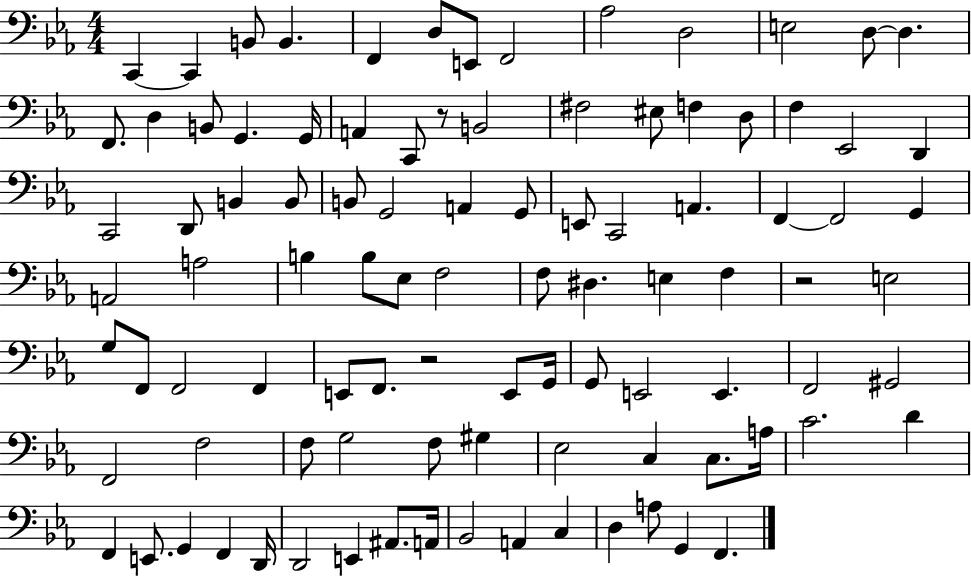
{
  \clef bass
  \numericTimeSignature
  \time 4/4
  \key ees \major
  c,4~ c,4 b,8 b,4. | f,4 d8 e,8 f,2 | aes2 d2 | e2 d8~ d4. | \break f,8. d4 b,8 g,4. g,16 | a,4 c,8 r8 b,2 | fis2 eis8 f4 d8 | f4 ees,2 d,4 | \break c,2 d,8 b,4 b,8 | b,8 g,2 a,4 g,8 | e,8 c,2 a,4. | f,4~ f,2 g,4 | \break a,2 a2 | b4 b8 ees8 f2 | f8 dis4. e4 f4 | r2 e2 | \break g8 f,8 f,2 f,4 | e,8 f,8. r2 e,8 g,16 | g,8 e,2 e,4. | f,2 gis,2 | \break f,2 f2 | f8 g2 f8 gis4 | ees2 c4 c8. a16 | c'2. d'4 | \break f,4 e,8. g,4 f,4 d,16 | d,2 e,4 ais,8. a,16 | bes,2 a,4 c4 | d4 a8 g,4 f,4. | \break \bar "|."
}